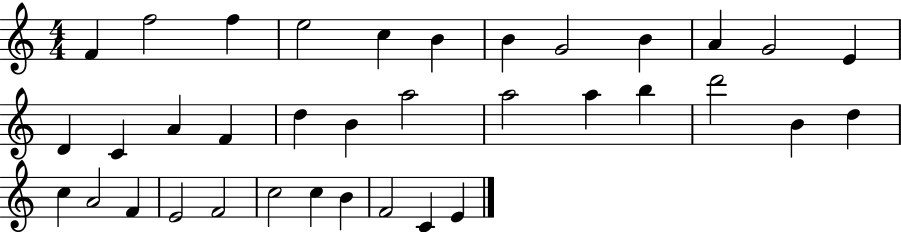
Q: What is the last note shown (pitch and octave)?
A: E4